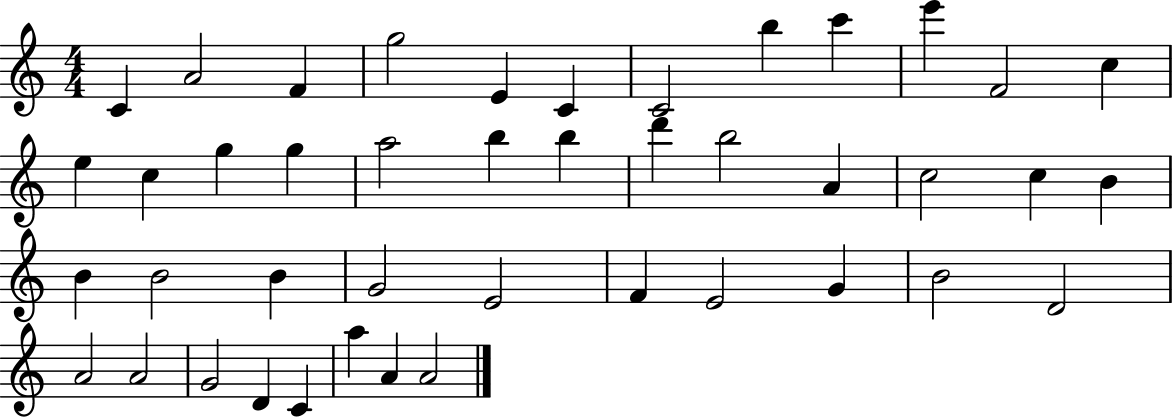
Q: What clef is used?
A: treble